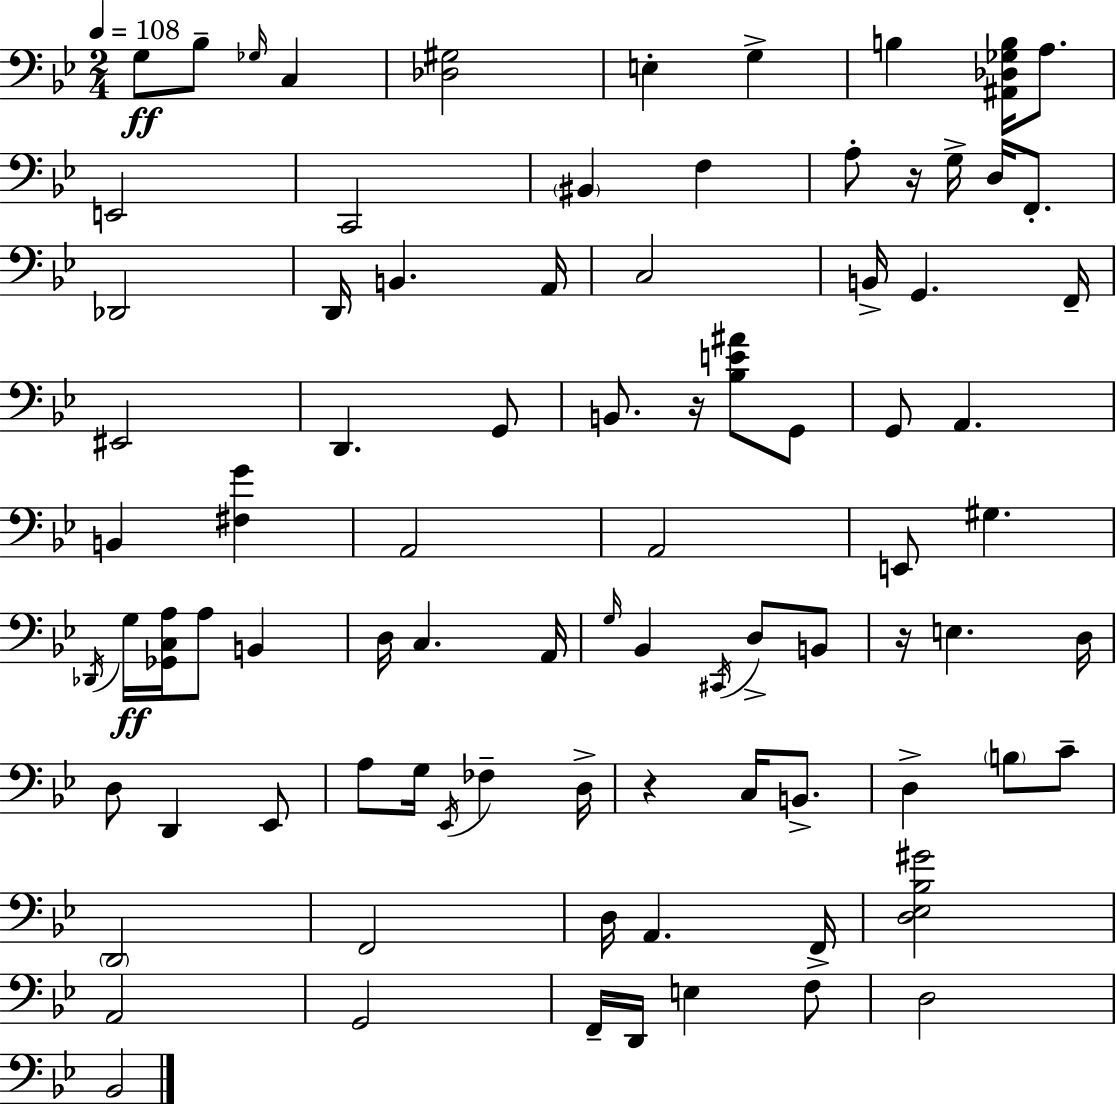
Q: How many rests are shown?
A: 4